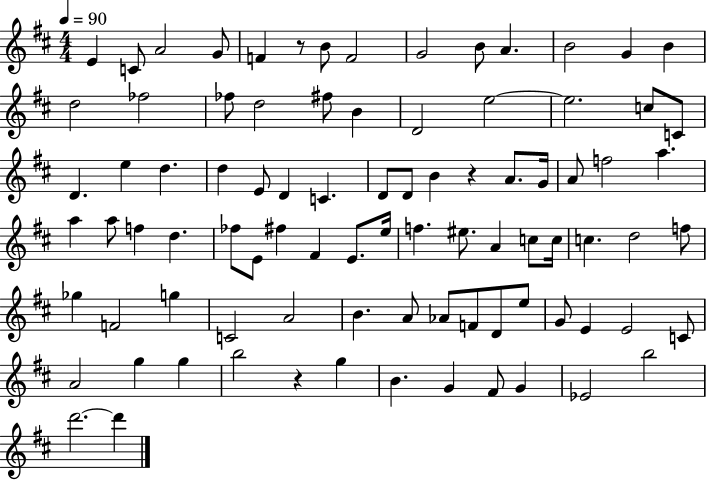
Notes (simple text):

E4/q C4/e A4/h G4/e F4/q R/e B4/e F4/h G4/h B4/e A4/q. B4/h G4/q B4/q D5/h Fb5/h Fb5/e D5/h F#5/e B4/q D4/h E5/h E5/h. C5/e C4/e D4/q. E5/q D5/q. D5/q E4/e D4/q C4/q. D4/e D4/e B4/q R/q A4/e. G4/s A4/e F5/h A5/q. A5/q A5/e F5/q D5/q. Fb5/e E4/e F#5/q F#4/q E4/e. E5/s F5/q. E#5/e. A4/q C5/e C5/s C5/q. D5/h F5/e Gb5/q F4/h G5/q C4/h A4/h B4/q. A4/e Ab4/e F4/e D4/e E5/e G4/e E4/q E4/h C4/e A4/h G5/q G5/q B5/h R/q G5/q B4/q. G4/q F#4/e G4/q Eb4/h B5/h D6/h. D6/q